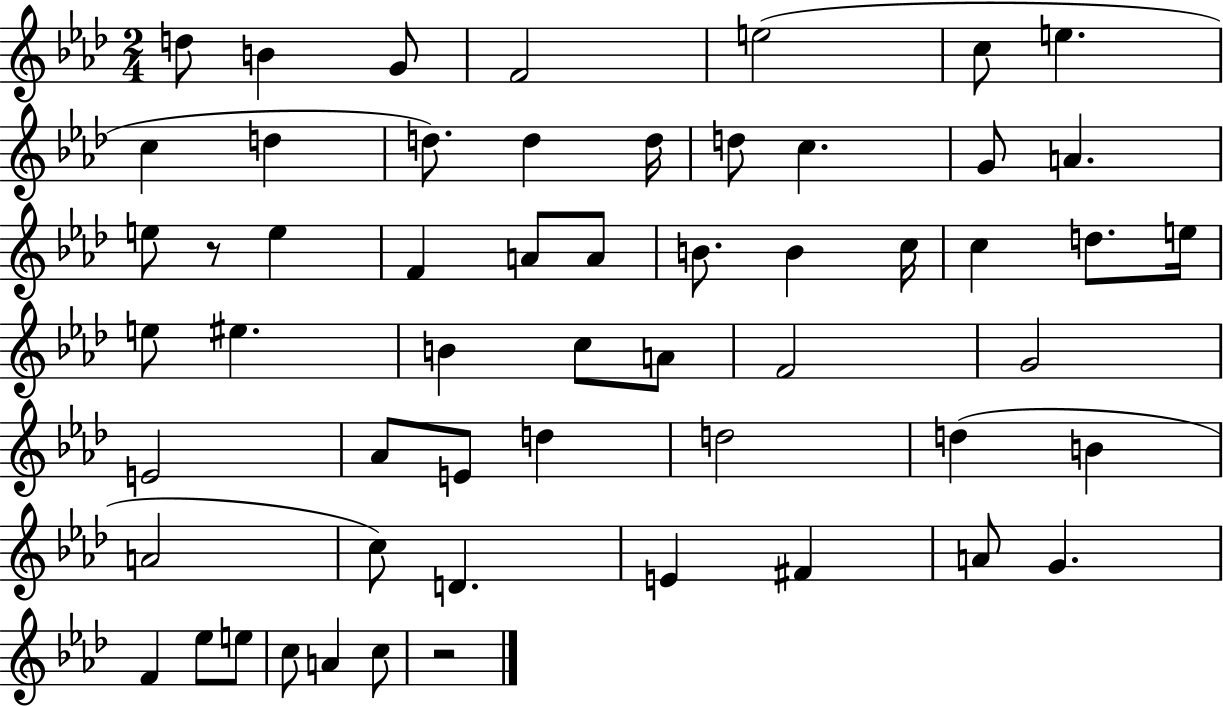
D5/e B4/q G4/e F4/h E5/h C5/e E5/q. C5/q D5/q D5/e. D5/q D5/s D5/e C5/q. G4/e A4/q. E5/e R/e E5/q F4/q A4/e A4/e B4/e. B4/q C5/s C5/q D5/e. E5/s E5/e E#5/q. B4/q C5/e A4/e F4/h G4/h E4/h Ab4/e E4/e D5/q D5/h D5/q B4/q A4/h C5/e D4/q. E4/q F#4/q A4/e G4/q. F4/q Eb5/e E5/e C5/e A4/q C5/e R/h